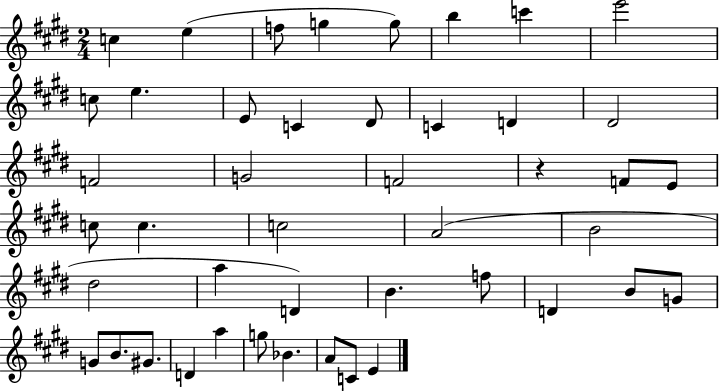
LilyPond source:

{
  \clef treble
  \numericTimeSignature
  \time 2/4
  \key e \major
  c''4 e''4( | f''8 g''4 g''8) | b''4 c'''4 | e'''2 | \break c''8 e''4. | e'8 c'4 dis'8 | c'4 d'4 | dis'2 | \break f'2 | g'2 | f'2 | r4 f'8 e'8 | \break c''8 c''4. | c''2 | a'2( | b'2 | \break dis''2 | a''4 d'4) | b'4. f''8 | d'4 b'8 g'8 | \break g'8 b'8. gis'8. | d'4 a''4 | g''8 bes'4. | a'8 c'8 e'4 | \break \bar "|."
}